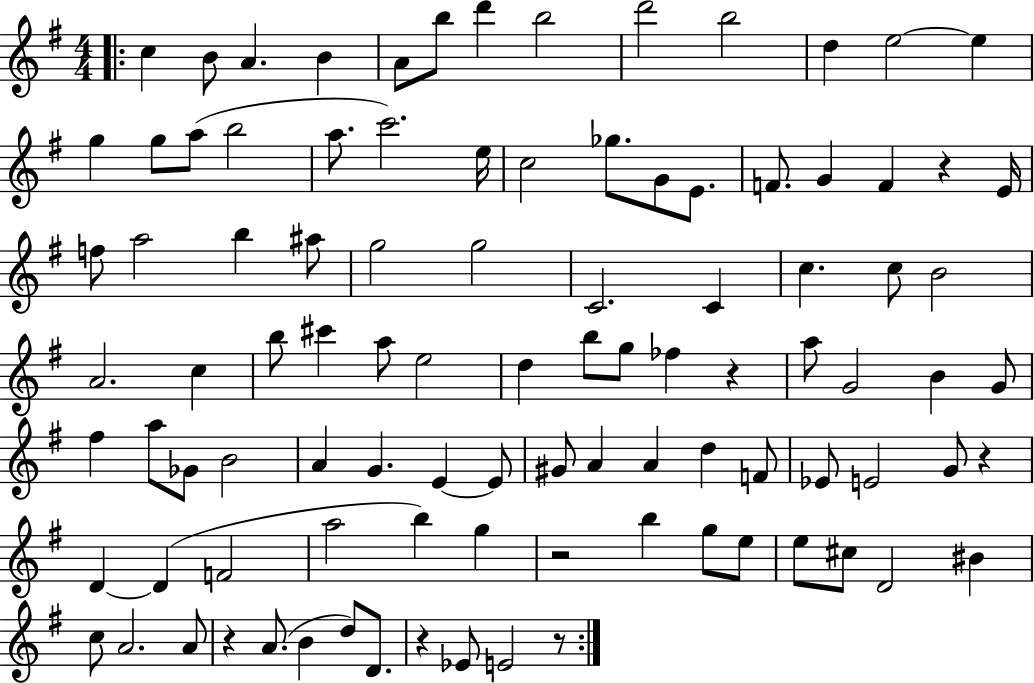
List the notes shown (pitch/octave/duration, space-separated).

C5/q B4/e A4/q. B4/q A4/e B5/e D6/q B5/h D6/h B5/h D5/q E5/h E5/q G5/q G5/e A5/e B5/h A5/e. C6/h. E5/s C5/h Gb5/e. G4/e E4/e. F4/e. G4/q F4/q R/q E4/s F5/e A5/h B5/q A#5/e G5/h G5/h C4/h. C4/q C5/q. C5/e B4/h A4/h. C5/q B5/e C#6/q A5/e E5/h D5/q B5/e G5/e Fb5/q R/q A5/e G4/h B4/q G4/e F#5/q A5/e Gb4/e B4/h A4/q G4/q. E4/q E4/e G#4/e A4/q A4/q D5/q F4/e Eb4/e E4/h G4/e R/q D4/q D4/q F4/h A5/h B5/q G5/q R/h B5/q G5/e E5/e E5/e C#5/e D4/h B#4/q C5/e A4/h. A4/e R/q A4/e. B4/q D5/e D4/e. R/q Eb4/e E4/h R/e